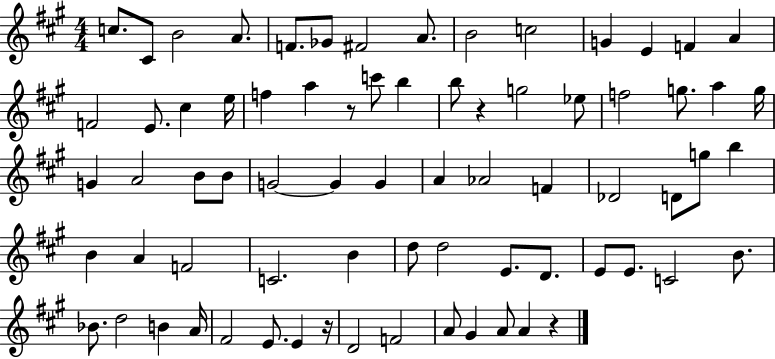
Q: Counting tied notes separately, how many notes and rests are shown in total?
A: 73